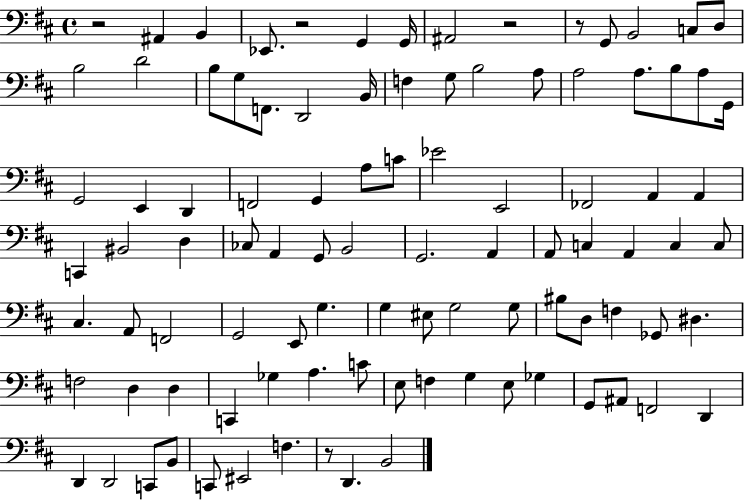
R/h A#2/q B2/q Eb2/e. R/h G2/q G2/s A#2/h R/h R/e G2/e B2/h C3/e D3/e B3/h D4/h B3/e G3/e F2/e. D2/h B2/s F3/q G3/e B3/h A3/e A3/h A3/e. B3/e A3/e G2/s G2/h E2/q D2/q F2/h G2/q A3/e C4/e Eb4/h E2/h Fb2/h A2/q A2/q C2/q B#2/h D3/q Cb3/e A2/q G2/e B2/h G2/h. A2/q A2/e C3/q A2/q C3/q C3/e C#3/q. A2/e F2/h G2/h E2/e G3/q. G3/q E#3/e G3/h G3/e B#3/e D3/e F3/q Gb2/e D#3/q. F3/h D3/q D3/q C2/q Gb3/q A3/q. C4/e E3/e F3/q G3/q E3/e Gb3/q G2/e A#2/e F2/h D2/q D2/q D2/h C2/e B2/e C2/e E#2/h F3/q. R/e D2/q. B2/h